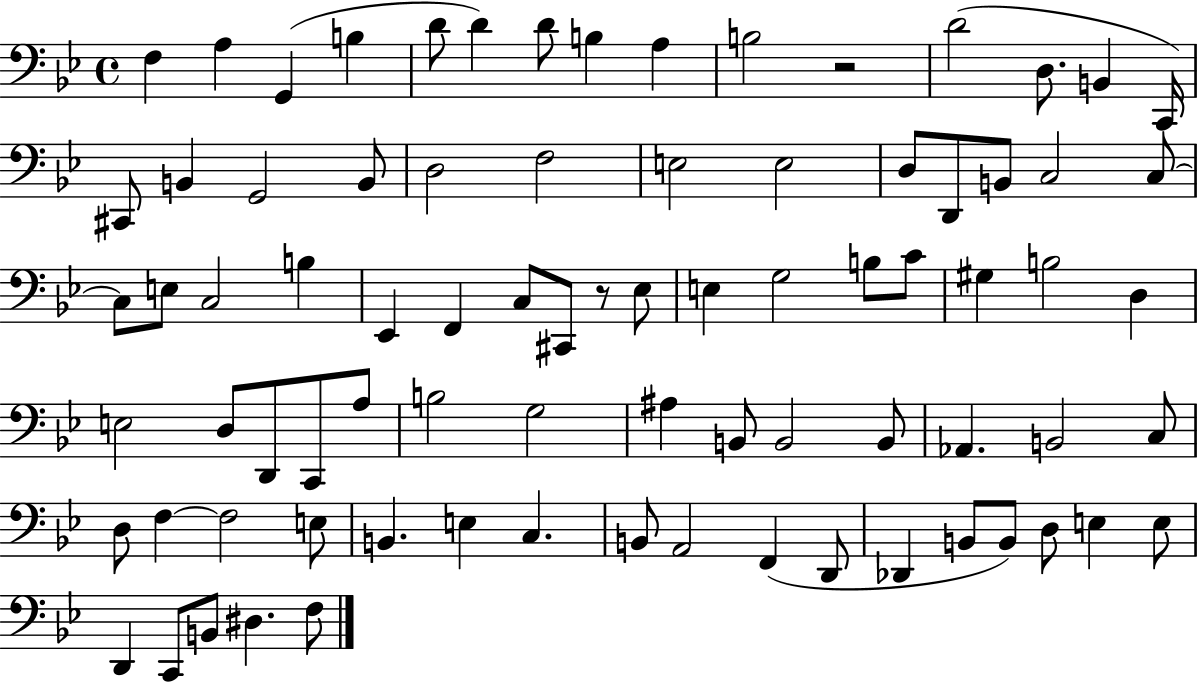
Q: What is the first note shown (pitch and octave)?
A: F3